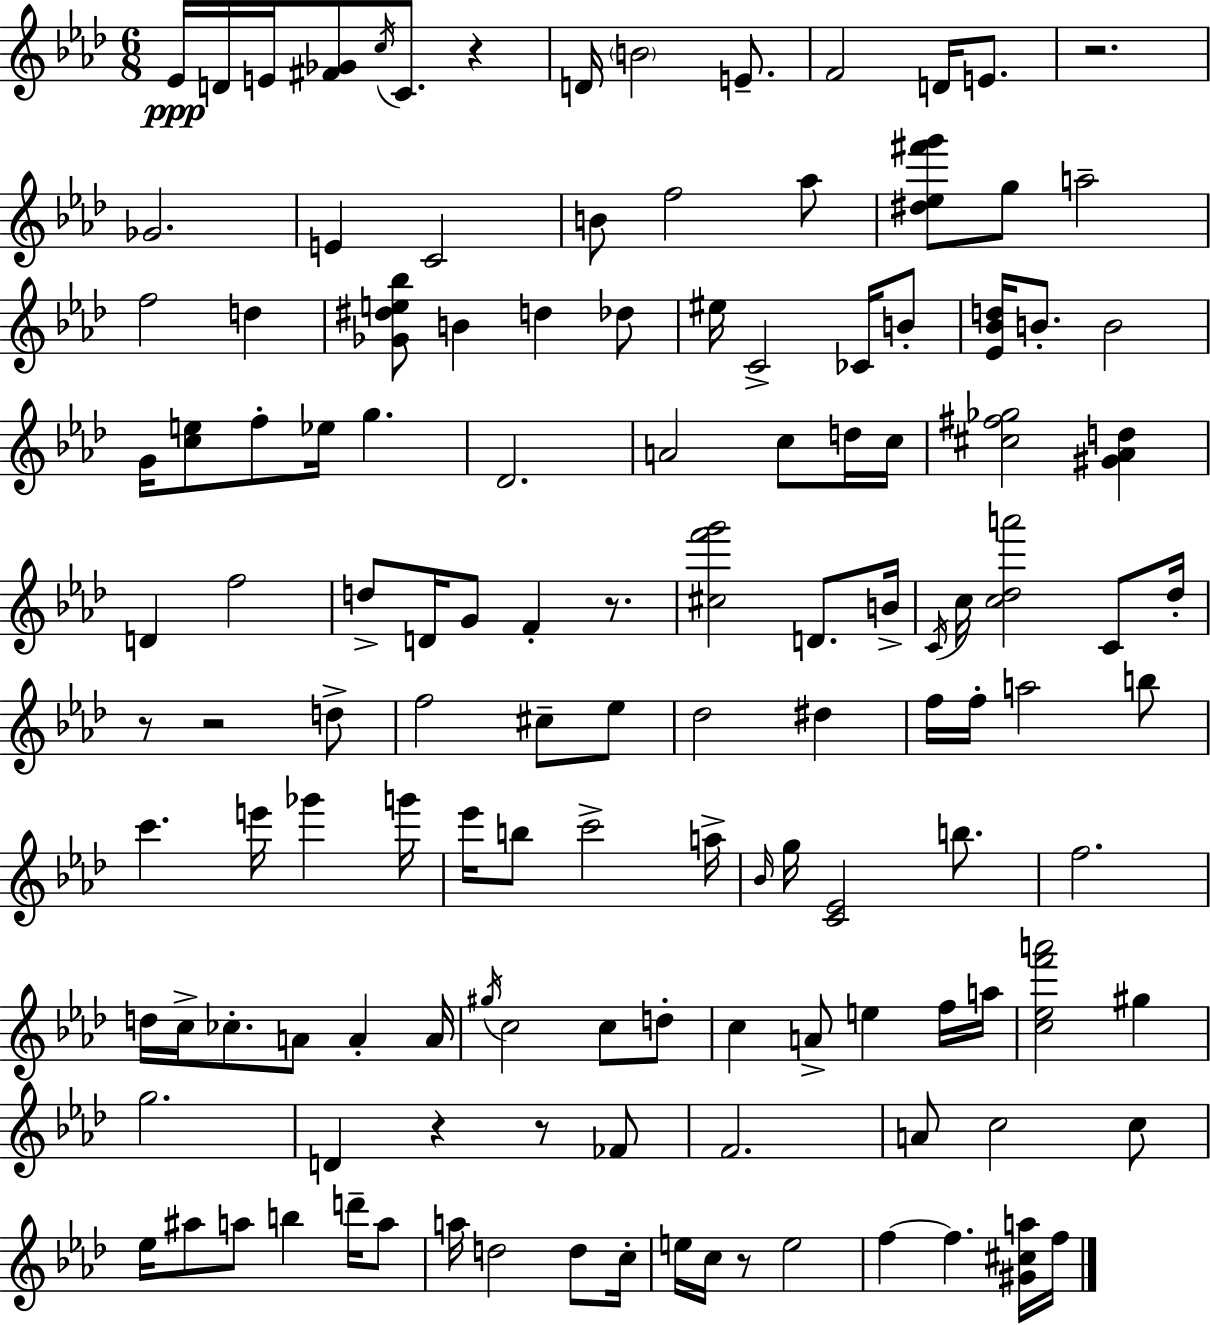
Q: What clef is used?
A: treble